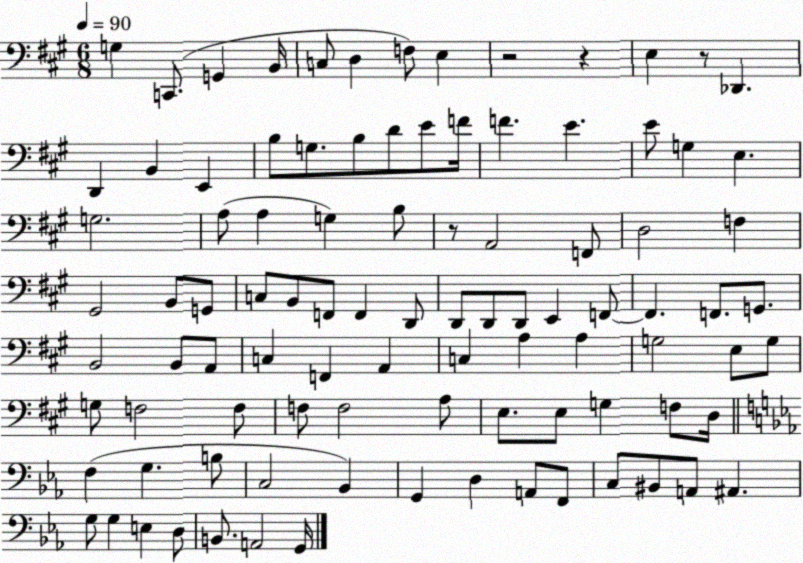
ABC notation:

X:1
T:
M:6/8
L:1/8
Q:1/4=90
K:A clef=bass
=G,2 (=C,,3/2 =G,,2 B,,/2 | =C, D,2 =F,) E,2 | z4 z2 | E,2 z _D,,3 |
D,,2 B,,2 E,,2 | B, =G,3/2 B, D E =F/2 | =F3 E3 | E =G,2 E,3 |
=G,6 | (A, A,2 =G,2) B, | z A,,4 =F,, | D,4 =F,2 |
G,,4 B,, =G,, | =C, B,, =F,, =F,,2 D,, | D,, D,, D,, E,,2 =F,,- | =F,,3 =F,,3/2 =G,,3/2 |
B,,4 B,, A,, | =C,2 =F,,2 A,,2 | =C,2 A,2 A,2 | =G,4 E, =G, |
=G, =F,4 =F, | =F, =F,4 A, | E,3/2 E, =G,2 =F, D,/2 ||
K:Eb clef=bass
(F,2 G,3 =B, | C,4 B,,2) | G,,2 D,2 =A,, F,, | C, ^B,, =A,, ^A,,3 |
G, G,2 =E,2 D, | =B,,3/2 =A,,4 G,,/2 |]